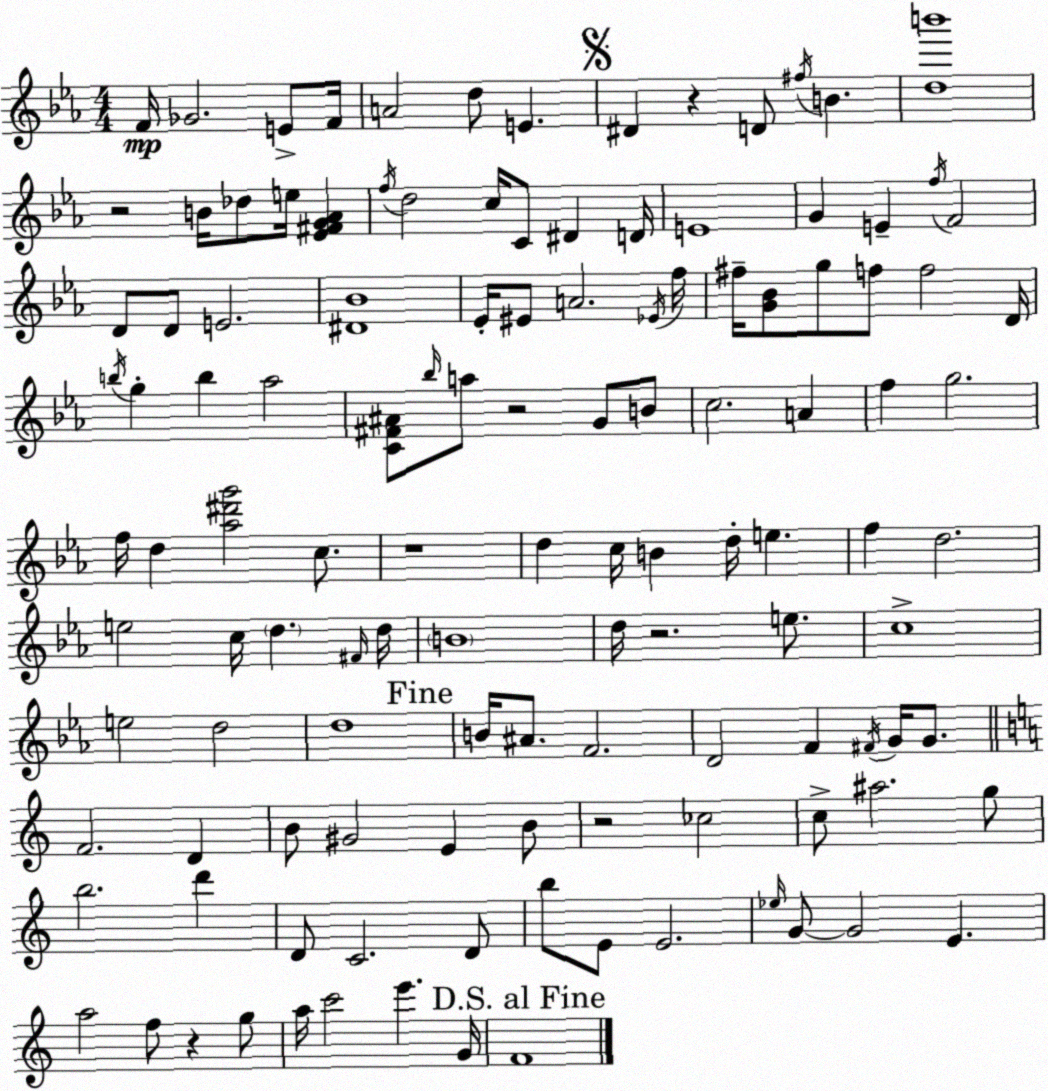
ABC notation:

X:1
T:
M:4/4
L:1/8
K:Cm
!mp!F/2 _G6 !accent!=E F/2 | =A4 d =E3 !segno!| ^D2 z2 =D {/^f/2} =B3 | [d=b']8 |
z4 =B/2 _d =e/2 [_E^FGA]2 | {/f/2} d4 c/2 C ^D2 =D/2 | =E8 | G2 !tenuto!=E2 {/f/2} F4 |
D D =E6 | [^DB]8 | .E/2 ^E =A6 {/_E/2} f/2 | !tenuto!^f/2 [GB] g =f =f4 D/2 |
{/=b/2} .g2 =b2 a4 | [C^F^A] {b/2} =a z4 G =B | c6 =A2 | f2 g6 |
f/2 d2 [a^d'g']4 c3/2 | z8 | d2 c/2 =B2 .d/2 =e3 | f2 d6 |
=e4 c/2 d3 {^F/2} d/2 | =B8 | d/2 z6 =e3/2 | !accent!c8 |
=e4 d4 | d8 "^Fine"| =B/2 ^A3/2 F6 | D4 F2 {/^F/2} G/2 G3/2 ||
K:C
F6 D2 | B ^G4 E2 B | z4 _c4 | !accent!c ^a6 g |
b6 d'2 | D C6 D | b E E6 | {_e/2} G- G4 =E3 |
a4 f z2 g | a/2 c'4 e'3 G/2 | F8 "^D.S. al Fine"|]